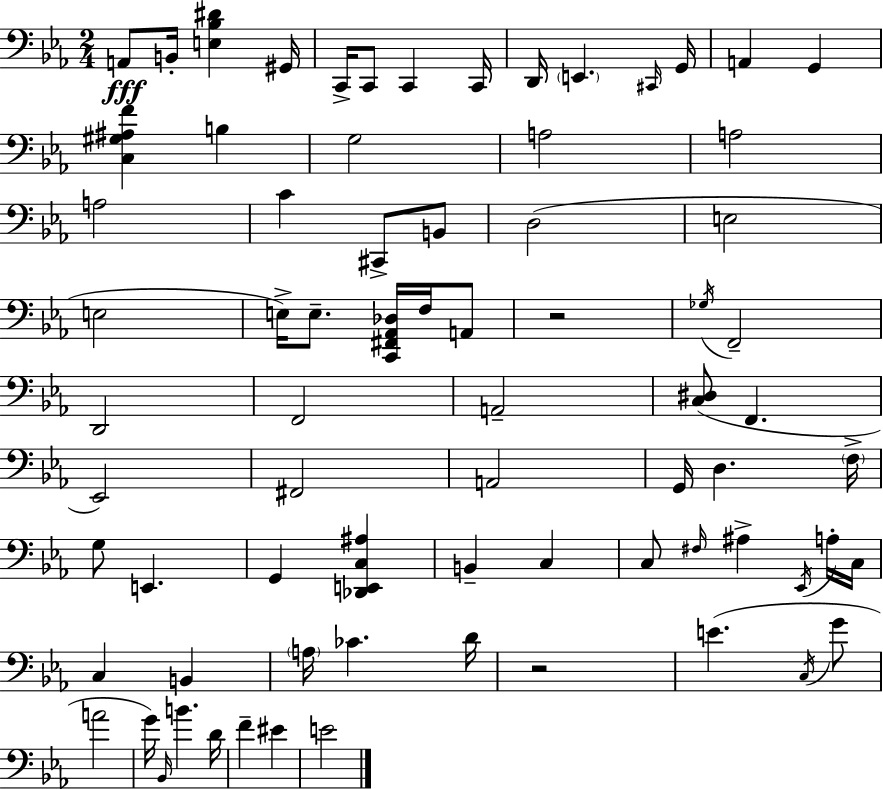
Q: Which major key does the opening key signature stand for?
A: Eb major